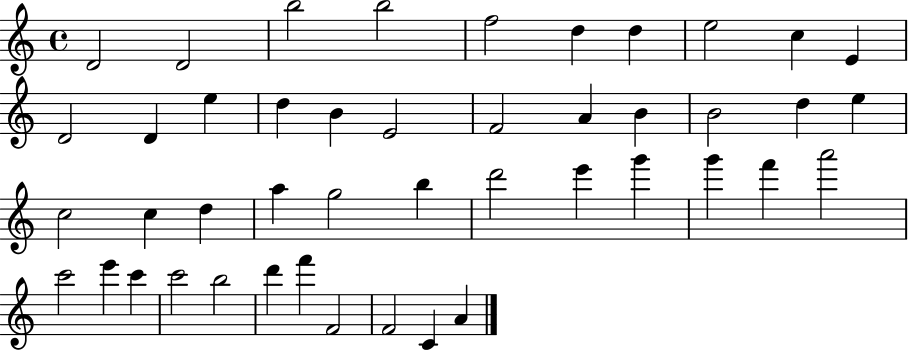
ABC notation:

X:1
T:
M:C
L:1/8
K:C
D4 D4 | b4 b4 | f4 d2 d2 | e4 c2 E2 |
D4 D2 e2 | d2 B2 E4 | F4 A2 B2 | B4 d2 e2 |
c4 c2 d2 | a2 g4 b2 | d'4 e'2 g'2 | g'2 f'2 a'4 |
c'4 e'2 c'2 | c'4 b4 | d'2 f'2 F4 | F4 C2 A2 |]